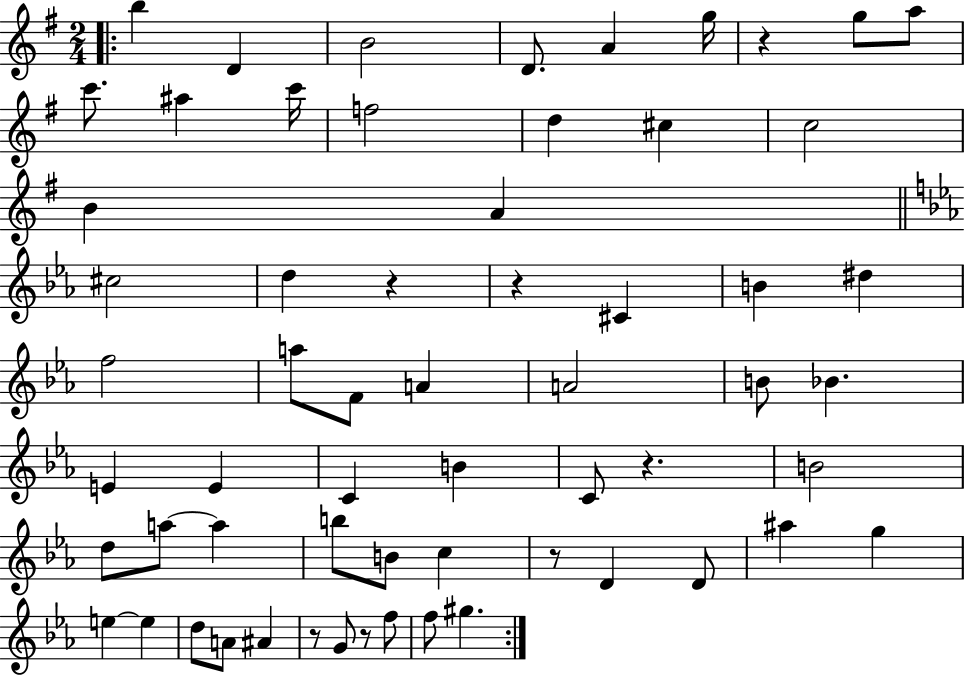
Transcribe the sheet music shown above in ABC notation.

X:1
T:
M:2/4
L:1/8
K:G
|: b2 D2 | B4 | D3/2 A2 g/2 | z2 g a |
c'3/2 ^a2 c'/2 | =f4 | d2 ^c2 | c4 |
B2 A2 ||
K:Eb
^c4 | d2 z2 | z2 ^C2 | =B2 ^d2 |
f4 | =a F =A2 | =A4 | =B _B3 |
=E2 =E2 | C2 =B2 | C z3 | =B4 |
d =a- =a2 | =b =B c2 | z D2 D | ^a2 g2 |
=e2- =e2 | d =A ^A2 | z G z f | f ^g3 :|